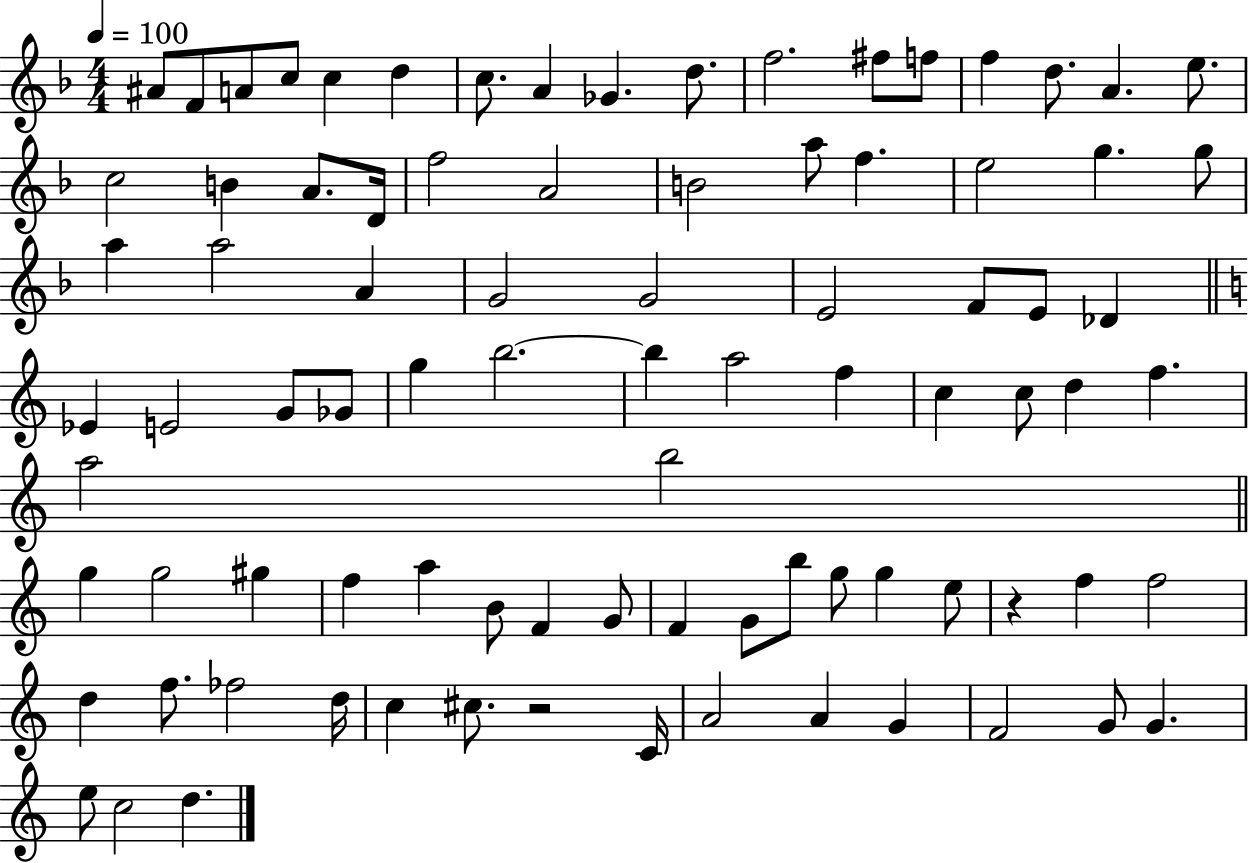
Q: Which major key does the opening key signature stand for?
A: F major